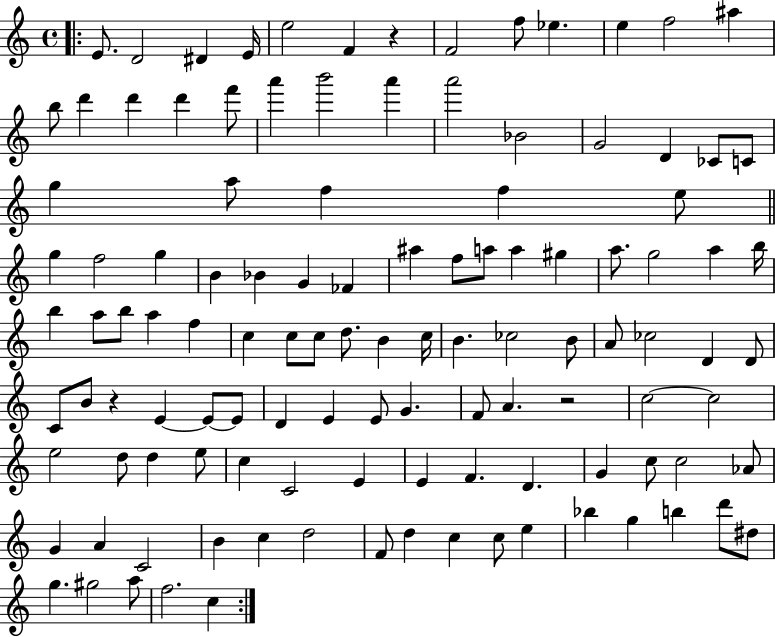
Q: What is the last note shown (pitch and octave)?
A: C5